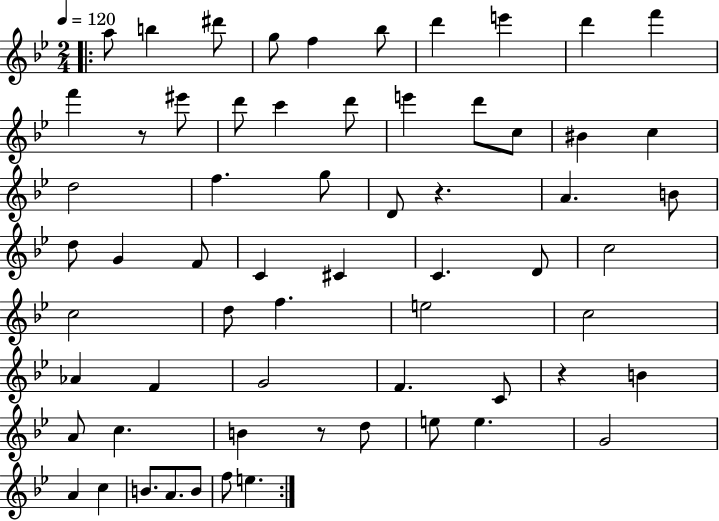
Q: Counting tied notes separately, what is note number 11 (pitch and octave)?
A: F6